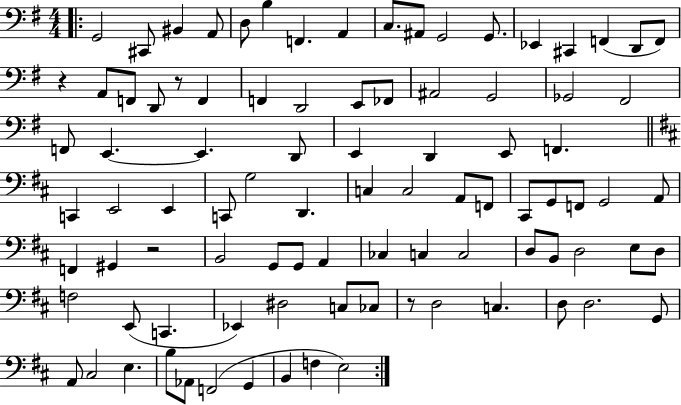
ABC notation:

X:1
T:
M:4/4
L:1/8
K:G clef=bass
|: G,,4 ^C,, ^B,,2 A,, | D, B,2 =F,,3 A,,2 | C,3/2 ^A,, G,,4 G,,3/2 | _E,,2 ^C,,2 (=F,,2 D,, =F,,) |
z2 A,, =F,, D,, z =F,,2 | =F,,2 D,,4 E,, _F,, | ^A,,4 G,,4 | _G,,4 F,,4 |
=F,, E,,3- E,,3 D,, | E,,2 D,,2 E,, =F,,3 ||
K:Bm clef=bass
=C,,2 E,,4 E,,2 | =C,, G,4 D,,3 | =C,2 =C,4 A,, =F,, | C,, G,, =F,, G,,4 A,, |
=F,,2 ^G,,2 z4 | B,,4 G,, G,, A,,2 | _C,2 =C,2 =C,4 | D, B,, D,4 E, D, |
=F,4 (E,, =C,,3 | _E,,2) ^D,4 =C, _C, | z D,4 =C,3 | D, D,6 G,, |
A,, C,4 E,3 | B, _A,, (=F,,4 G,,2 | B,,2 =F,2 E,4) :|